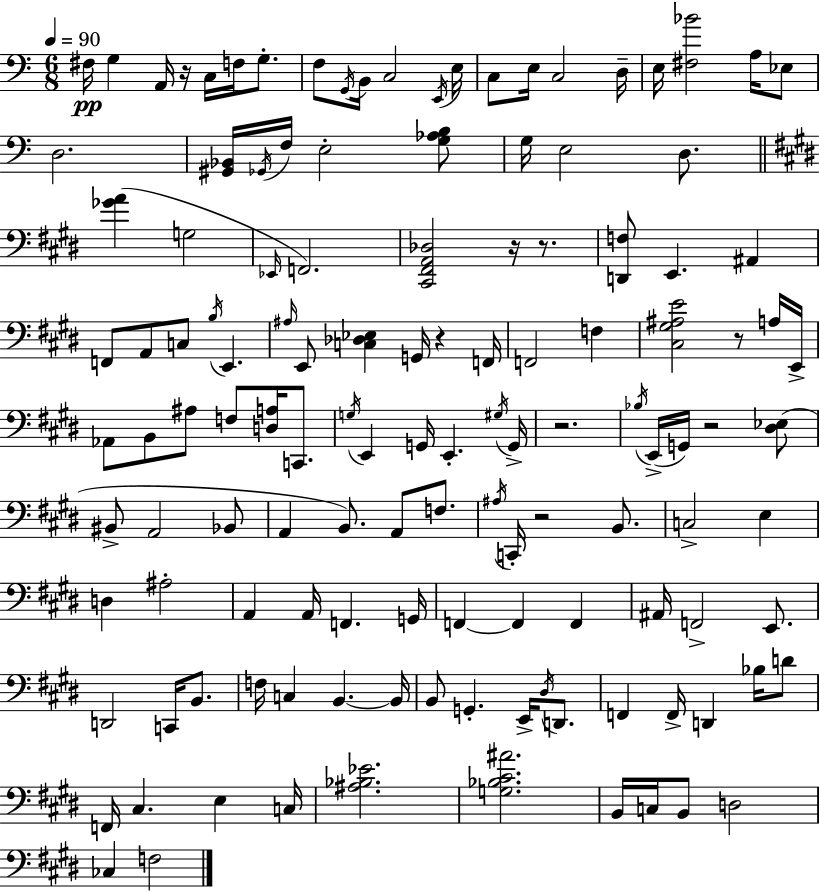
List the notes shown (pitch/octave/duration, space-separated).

F#3/s G3/q A2/s R/s C3/s F3/s G3/e. F3/e {G2/s} B2/s C3/h {E2/s} E3/s C3/e E3/s C3/h D3/s E3/s [F#3,Bb4]/h A3/s Eb3/e D3/h. [G#2,Bb2]/s {Gb2/s} F3/s E3/h [G3,Ab3,B3]/e G3/s E3/h D3/e. [Gb4,A4]/q G3/h {Eb2/s} F2/h. [C#2,F#2,A2,Db3]/h R/s R/e. [D2,F3]/e E2/q. A#2/q F2/e A2/e C3/e {B3/s} E2/q. {A#3/s} E2/e [C3,Db3,Eb3]/q G2/s R/q F2/s F2/h F3/q [C#3,G#3,A#3,E4]/h R/e A3/s E2/s Ab2/e B2/e A#3/e F3/e [D3,A3]/s C2/e. {G3/s} E2/q G2/s E2/q. {G#3/s} G2/s R/h. {Bb3/s} E2/s G2/s R/h [D#3,Eb3]/e B#2/e A2/h Bb2/e A2/q B2/e. A2/e F3/e. {A#3/s} C2/s R/h B2/e. C3/h E3/q D3/q A#3/h A2/q A2/s F2/q. G2/s F2/q F2/q F2/q A#2/s F2/h E2/e. D2/h C2/s B2/e. F3/s C3/q B2/q. B2/s B2/e G2/q. E2/s {D#3/s} D2/e. F2/q F2/s D2/q Bb3/s D4/e F2/s C#3/q. E3/q C3/s [A#3,Bb3,Eb4]/h. [G3,Bb3,C#4,A#4]/h. B2/s C3/s B2/e D3/h Cb3/q F3/h